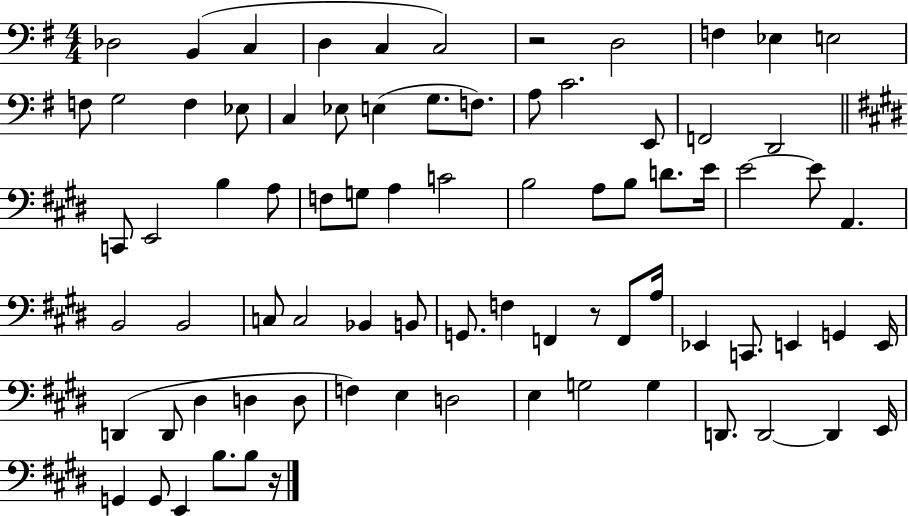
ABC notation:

X:1
T:
M:4/4
L:1/8
K:G clef=bass
_D,4 (B,,2 C,2 | D,2 C,2 C,4) | z4 D,4 | =F,2 _E,2 =E,4 |
=F, G,4 =F,2 _E, | C,2 _E, (=E,2 G,3/2 =F,3/2) | A, C6 E,, | =F,,4 D,,4 ||
K:E clef=bass
=C,, E,,4 B,2 A, | =F, =G, A,2 =C4 | B,4 A, B, =D3/2 E/2 | E4- E A,,3 |
B,,4 B,,4 | =C, =C,4 _B,,2 =B,, | =G,,3/2 =F,2 =F,,2 z =F,, A,/2 | _E,,2 =C,,3/2 =E,,2 =G,,2 =E,,/2 |
(=D,,2 =D,, ^D,2 =D,2 =D, | =F,2) E,2 =D,4 | E,2 =G,4 =G,2 | =D,,3/2 =D,,4- =D,,2 E,,/2 |
=G,,2 =G,, E,,2 B,3/2 B, z/2 |]